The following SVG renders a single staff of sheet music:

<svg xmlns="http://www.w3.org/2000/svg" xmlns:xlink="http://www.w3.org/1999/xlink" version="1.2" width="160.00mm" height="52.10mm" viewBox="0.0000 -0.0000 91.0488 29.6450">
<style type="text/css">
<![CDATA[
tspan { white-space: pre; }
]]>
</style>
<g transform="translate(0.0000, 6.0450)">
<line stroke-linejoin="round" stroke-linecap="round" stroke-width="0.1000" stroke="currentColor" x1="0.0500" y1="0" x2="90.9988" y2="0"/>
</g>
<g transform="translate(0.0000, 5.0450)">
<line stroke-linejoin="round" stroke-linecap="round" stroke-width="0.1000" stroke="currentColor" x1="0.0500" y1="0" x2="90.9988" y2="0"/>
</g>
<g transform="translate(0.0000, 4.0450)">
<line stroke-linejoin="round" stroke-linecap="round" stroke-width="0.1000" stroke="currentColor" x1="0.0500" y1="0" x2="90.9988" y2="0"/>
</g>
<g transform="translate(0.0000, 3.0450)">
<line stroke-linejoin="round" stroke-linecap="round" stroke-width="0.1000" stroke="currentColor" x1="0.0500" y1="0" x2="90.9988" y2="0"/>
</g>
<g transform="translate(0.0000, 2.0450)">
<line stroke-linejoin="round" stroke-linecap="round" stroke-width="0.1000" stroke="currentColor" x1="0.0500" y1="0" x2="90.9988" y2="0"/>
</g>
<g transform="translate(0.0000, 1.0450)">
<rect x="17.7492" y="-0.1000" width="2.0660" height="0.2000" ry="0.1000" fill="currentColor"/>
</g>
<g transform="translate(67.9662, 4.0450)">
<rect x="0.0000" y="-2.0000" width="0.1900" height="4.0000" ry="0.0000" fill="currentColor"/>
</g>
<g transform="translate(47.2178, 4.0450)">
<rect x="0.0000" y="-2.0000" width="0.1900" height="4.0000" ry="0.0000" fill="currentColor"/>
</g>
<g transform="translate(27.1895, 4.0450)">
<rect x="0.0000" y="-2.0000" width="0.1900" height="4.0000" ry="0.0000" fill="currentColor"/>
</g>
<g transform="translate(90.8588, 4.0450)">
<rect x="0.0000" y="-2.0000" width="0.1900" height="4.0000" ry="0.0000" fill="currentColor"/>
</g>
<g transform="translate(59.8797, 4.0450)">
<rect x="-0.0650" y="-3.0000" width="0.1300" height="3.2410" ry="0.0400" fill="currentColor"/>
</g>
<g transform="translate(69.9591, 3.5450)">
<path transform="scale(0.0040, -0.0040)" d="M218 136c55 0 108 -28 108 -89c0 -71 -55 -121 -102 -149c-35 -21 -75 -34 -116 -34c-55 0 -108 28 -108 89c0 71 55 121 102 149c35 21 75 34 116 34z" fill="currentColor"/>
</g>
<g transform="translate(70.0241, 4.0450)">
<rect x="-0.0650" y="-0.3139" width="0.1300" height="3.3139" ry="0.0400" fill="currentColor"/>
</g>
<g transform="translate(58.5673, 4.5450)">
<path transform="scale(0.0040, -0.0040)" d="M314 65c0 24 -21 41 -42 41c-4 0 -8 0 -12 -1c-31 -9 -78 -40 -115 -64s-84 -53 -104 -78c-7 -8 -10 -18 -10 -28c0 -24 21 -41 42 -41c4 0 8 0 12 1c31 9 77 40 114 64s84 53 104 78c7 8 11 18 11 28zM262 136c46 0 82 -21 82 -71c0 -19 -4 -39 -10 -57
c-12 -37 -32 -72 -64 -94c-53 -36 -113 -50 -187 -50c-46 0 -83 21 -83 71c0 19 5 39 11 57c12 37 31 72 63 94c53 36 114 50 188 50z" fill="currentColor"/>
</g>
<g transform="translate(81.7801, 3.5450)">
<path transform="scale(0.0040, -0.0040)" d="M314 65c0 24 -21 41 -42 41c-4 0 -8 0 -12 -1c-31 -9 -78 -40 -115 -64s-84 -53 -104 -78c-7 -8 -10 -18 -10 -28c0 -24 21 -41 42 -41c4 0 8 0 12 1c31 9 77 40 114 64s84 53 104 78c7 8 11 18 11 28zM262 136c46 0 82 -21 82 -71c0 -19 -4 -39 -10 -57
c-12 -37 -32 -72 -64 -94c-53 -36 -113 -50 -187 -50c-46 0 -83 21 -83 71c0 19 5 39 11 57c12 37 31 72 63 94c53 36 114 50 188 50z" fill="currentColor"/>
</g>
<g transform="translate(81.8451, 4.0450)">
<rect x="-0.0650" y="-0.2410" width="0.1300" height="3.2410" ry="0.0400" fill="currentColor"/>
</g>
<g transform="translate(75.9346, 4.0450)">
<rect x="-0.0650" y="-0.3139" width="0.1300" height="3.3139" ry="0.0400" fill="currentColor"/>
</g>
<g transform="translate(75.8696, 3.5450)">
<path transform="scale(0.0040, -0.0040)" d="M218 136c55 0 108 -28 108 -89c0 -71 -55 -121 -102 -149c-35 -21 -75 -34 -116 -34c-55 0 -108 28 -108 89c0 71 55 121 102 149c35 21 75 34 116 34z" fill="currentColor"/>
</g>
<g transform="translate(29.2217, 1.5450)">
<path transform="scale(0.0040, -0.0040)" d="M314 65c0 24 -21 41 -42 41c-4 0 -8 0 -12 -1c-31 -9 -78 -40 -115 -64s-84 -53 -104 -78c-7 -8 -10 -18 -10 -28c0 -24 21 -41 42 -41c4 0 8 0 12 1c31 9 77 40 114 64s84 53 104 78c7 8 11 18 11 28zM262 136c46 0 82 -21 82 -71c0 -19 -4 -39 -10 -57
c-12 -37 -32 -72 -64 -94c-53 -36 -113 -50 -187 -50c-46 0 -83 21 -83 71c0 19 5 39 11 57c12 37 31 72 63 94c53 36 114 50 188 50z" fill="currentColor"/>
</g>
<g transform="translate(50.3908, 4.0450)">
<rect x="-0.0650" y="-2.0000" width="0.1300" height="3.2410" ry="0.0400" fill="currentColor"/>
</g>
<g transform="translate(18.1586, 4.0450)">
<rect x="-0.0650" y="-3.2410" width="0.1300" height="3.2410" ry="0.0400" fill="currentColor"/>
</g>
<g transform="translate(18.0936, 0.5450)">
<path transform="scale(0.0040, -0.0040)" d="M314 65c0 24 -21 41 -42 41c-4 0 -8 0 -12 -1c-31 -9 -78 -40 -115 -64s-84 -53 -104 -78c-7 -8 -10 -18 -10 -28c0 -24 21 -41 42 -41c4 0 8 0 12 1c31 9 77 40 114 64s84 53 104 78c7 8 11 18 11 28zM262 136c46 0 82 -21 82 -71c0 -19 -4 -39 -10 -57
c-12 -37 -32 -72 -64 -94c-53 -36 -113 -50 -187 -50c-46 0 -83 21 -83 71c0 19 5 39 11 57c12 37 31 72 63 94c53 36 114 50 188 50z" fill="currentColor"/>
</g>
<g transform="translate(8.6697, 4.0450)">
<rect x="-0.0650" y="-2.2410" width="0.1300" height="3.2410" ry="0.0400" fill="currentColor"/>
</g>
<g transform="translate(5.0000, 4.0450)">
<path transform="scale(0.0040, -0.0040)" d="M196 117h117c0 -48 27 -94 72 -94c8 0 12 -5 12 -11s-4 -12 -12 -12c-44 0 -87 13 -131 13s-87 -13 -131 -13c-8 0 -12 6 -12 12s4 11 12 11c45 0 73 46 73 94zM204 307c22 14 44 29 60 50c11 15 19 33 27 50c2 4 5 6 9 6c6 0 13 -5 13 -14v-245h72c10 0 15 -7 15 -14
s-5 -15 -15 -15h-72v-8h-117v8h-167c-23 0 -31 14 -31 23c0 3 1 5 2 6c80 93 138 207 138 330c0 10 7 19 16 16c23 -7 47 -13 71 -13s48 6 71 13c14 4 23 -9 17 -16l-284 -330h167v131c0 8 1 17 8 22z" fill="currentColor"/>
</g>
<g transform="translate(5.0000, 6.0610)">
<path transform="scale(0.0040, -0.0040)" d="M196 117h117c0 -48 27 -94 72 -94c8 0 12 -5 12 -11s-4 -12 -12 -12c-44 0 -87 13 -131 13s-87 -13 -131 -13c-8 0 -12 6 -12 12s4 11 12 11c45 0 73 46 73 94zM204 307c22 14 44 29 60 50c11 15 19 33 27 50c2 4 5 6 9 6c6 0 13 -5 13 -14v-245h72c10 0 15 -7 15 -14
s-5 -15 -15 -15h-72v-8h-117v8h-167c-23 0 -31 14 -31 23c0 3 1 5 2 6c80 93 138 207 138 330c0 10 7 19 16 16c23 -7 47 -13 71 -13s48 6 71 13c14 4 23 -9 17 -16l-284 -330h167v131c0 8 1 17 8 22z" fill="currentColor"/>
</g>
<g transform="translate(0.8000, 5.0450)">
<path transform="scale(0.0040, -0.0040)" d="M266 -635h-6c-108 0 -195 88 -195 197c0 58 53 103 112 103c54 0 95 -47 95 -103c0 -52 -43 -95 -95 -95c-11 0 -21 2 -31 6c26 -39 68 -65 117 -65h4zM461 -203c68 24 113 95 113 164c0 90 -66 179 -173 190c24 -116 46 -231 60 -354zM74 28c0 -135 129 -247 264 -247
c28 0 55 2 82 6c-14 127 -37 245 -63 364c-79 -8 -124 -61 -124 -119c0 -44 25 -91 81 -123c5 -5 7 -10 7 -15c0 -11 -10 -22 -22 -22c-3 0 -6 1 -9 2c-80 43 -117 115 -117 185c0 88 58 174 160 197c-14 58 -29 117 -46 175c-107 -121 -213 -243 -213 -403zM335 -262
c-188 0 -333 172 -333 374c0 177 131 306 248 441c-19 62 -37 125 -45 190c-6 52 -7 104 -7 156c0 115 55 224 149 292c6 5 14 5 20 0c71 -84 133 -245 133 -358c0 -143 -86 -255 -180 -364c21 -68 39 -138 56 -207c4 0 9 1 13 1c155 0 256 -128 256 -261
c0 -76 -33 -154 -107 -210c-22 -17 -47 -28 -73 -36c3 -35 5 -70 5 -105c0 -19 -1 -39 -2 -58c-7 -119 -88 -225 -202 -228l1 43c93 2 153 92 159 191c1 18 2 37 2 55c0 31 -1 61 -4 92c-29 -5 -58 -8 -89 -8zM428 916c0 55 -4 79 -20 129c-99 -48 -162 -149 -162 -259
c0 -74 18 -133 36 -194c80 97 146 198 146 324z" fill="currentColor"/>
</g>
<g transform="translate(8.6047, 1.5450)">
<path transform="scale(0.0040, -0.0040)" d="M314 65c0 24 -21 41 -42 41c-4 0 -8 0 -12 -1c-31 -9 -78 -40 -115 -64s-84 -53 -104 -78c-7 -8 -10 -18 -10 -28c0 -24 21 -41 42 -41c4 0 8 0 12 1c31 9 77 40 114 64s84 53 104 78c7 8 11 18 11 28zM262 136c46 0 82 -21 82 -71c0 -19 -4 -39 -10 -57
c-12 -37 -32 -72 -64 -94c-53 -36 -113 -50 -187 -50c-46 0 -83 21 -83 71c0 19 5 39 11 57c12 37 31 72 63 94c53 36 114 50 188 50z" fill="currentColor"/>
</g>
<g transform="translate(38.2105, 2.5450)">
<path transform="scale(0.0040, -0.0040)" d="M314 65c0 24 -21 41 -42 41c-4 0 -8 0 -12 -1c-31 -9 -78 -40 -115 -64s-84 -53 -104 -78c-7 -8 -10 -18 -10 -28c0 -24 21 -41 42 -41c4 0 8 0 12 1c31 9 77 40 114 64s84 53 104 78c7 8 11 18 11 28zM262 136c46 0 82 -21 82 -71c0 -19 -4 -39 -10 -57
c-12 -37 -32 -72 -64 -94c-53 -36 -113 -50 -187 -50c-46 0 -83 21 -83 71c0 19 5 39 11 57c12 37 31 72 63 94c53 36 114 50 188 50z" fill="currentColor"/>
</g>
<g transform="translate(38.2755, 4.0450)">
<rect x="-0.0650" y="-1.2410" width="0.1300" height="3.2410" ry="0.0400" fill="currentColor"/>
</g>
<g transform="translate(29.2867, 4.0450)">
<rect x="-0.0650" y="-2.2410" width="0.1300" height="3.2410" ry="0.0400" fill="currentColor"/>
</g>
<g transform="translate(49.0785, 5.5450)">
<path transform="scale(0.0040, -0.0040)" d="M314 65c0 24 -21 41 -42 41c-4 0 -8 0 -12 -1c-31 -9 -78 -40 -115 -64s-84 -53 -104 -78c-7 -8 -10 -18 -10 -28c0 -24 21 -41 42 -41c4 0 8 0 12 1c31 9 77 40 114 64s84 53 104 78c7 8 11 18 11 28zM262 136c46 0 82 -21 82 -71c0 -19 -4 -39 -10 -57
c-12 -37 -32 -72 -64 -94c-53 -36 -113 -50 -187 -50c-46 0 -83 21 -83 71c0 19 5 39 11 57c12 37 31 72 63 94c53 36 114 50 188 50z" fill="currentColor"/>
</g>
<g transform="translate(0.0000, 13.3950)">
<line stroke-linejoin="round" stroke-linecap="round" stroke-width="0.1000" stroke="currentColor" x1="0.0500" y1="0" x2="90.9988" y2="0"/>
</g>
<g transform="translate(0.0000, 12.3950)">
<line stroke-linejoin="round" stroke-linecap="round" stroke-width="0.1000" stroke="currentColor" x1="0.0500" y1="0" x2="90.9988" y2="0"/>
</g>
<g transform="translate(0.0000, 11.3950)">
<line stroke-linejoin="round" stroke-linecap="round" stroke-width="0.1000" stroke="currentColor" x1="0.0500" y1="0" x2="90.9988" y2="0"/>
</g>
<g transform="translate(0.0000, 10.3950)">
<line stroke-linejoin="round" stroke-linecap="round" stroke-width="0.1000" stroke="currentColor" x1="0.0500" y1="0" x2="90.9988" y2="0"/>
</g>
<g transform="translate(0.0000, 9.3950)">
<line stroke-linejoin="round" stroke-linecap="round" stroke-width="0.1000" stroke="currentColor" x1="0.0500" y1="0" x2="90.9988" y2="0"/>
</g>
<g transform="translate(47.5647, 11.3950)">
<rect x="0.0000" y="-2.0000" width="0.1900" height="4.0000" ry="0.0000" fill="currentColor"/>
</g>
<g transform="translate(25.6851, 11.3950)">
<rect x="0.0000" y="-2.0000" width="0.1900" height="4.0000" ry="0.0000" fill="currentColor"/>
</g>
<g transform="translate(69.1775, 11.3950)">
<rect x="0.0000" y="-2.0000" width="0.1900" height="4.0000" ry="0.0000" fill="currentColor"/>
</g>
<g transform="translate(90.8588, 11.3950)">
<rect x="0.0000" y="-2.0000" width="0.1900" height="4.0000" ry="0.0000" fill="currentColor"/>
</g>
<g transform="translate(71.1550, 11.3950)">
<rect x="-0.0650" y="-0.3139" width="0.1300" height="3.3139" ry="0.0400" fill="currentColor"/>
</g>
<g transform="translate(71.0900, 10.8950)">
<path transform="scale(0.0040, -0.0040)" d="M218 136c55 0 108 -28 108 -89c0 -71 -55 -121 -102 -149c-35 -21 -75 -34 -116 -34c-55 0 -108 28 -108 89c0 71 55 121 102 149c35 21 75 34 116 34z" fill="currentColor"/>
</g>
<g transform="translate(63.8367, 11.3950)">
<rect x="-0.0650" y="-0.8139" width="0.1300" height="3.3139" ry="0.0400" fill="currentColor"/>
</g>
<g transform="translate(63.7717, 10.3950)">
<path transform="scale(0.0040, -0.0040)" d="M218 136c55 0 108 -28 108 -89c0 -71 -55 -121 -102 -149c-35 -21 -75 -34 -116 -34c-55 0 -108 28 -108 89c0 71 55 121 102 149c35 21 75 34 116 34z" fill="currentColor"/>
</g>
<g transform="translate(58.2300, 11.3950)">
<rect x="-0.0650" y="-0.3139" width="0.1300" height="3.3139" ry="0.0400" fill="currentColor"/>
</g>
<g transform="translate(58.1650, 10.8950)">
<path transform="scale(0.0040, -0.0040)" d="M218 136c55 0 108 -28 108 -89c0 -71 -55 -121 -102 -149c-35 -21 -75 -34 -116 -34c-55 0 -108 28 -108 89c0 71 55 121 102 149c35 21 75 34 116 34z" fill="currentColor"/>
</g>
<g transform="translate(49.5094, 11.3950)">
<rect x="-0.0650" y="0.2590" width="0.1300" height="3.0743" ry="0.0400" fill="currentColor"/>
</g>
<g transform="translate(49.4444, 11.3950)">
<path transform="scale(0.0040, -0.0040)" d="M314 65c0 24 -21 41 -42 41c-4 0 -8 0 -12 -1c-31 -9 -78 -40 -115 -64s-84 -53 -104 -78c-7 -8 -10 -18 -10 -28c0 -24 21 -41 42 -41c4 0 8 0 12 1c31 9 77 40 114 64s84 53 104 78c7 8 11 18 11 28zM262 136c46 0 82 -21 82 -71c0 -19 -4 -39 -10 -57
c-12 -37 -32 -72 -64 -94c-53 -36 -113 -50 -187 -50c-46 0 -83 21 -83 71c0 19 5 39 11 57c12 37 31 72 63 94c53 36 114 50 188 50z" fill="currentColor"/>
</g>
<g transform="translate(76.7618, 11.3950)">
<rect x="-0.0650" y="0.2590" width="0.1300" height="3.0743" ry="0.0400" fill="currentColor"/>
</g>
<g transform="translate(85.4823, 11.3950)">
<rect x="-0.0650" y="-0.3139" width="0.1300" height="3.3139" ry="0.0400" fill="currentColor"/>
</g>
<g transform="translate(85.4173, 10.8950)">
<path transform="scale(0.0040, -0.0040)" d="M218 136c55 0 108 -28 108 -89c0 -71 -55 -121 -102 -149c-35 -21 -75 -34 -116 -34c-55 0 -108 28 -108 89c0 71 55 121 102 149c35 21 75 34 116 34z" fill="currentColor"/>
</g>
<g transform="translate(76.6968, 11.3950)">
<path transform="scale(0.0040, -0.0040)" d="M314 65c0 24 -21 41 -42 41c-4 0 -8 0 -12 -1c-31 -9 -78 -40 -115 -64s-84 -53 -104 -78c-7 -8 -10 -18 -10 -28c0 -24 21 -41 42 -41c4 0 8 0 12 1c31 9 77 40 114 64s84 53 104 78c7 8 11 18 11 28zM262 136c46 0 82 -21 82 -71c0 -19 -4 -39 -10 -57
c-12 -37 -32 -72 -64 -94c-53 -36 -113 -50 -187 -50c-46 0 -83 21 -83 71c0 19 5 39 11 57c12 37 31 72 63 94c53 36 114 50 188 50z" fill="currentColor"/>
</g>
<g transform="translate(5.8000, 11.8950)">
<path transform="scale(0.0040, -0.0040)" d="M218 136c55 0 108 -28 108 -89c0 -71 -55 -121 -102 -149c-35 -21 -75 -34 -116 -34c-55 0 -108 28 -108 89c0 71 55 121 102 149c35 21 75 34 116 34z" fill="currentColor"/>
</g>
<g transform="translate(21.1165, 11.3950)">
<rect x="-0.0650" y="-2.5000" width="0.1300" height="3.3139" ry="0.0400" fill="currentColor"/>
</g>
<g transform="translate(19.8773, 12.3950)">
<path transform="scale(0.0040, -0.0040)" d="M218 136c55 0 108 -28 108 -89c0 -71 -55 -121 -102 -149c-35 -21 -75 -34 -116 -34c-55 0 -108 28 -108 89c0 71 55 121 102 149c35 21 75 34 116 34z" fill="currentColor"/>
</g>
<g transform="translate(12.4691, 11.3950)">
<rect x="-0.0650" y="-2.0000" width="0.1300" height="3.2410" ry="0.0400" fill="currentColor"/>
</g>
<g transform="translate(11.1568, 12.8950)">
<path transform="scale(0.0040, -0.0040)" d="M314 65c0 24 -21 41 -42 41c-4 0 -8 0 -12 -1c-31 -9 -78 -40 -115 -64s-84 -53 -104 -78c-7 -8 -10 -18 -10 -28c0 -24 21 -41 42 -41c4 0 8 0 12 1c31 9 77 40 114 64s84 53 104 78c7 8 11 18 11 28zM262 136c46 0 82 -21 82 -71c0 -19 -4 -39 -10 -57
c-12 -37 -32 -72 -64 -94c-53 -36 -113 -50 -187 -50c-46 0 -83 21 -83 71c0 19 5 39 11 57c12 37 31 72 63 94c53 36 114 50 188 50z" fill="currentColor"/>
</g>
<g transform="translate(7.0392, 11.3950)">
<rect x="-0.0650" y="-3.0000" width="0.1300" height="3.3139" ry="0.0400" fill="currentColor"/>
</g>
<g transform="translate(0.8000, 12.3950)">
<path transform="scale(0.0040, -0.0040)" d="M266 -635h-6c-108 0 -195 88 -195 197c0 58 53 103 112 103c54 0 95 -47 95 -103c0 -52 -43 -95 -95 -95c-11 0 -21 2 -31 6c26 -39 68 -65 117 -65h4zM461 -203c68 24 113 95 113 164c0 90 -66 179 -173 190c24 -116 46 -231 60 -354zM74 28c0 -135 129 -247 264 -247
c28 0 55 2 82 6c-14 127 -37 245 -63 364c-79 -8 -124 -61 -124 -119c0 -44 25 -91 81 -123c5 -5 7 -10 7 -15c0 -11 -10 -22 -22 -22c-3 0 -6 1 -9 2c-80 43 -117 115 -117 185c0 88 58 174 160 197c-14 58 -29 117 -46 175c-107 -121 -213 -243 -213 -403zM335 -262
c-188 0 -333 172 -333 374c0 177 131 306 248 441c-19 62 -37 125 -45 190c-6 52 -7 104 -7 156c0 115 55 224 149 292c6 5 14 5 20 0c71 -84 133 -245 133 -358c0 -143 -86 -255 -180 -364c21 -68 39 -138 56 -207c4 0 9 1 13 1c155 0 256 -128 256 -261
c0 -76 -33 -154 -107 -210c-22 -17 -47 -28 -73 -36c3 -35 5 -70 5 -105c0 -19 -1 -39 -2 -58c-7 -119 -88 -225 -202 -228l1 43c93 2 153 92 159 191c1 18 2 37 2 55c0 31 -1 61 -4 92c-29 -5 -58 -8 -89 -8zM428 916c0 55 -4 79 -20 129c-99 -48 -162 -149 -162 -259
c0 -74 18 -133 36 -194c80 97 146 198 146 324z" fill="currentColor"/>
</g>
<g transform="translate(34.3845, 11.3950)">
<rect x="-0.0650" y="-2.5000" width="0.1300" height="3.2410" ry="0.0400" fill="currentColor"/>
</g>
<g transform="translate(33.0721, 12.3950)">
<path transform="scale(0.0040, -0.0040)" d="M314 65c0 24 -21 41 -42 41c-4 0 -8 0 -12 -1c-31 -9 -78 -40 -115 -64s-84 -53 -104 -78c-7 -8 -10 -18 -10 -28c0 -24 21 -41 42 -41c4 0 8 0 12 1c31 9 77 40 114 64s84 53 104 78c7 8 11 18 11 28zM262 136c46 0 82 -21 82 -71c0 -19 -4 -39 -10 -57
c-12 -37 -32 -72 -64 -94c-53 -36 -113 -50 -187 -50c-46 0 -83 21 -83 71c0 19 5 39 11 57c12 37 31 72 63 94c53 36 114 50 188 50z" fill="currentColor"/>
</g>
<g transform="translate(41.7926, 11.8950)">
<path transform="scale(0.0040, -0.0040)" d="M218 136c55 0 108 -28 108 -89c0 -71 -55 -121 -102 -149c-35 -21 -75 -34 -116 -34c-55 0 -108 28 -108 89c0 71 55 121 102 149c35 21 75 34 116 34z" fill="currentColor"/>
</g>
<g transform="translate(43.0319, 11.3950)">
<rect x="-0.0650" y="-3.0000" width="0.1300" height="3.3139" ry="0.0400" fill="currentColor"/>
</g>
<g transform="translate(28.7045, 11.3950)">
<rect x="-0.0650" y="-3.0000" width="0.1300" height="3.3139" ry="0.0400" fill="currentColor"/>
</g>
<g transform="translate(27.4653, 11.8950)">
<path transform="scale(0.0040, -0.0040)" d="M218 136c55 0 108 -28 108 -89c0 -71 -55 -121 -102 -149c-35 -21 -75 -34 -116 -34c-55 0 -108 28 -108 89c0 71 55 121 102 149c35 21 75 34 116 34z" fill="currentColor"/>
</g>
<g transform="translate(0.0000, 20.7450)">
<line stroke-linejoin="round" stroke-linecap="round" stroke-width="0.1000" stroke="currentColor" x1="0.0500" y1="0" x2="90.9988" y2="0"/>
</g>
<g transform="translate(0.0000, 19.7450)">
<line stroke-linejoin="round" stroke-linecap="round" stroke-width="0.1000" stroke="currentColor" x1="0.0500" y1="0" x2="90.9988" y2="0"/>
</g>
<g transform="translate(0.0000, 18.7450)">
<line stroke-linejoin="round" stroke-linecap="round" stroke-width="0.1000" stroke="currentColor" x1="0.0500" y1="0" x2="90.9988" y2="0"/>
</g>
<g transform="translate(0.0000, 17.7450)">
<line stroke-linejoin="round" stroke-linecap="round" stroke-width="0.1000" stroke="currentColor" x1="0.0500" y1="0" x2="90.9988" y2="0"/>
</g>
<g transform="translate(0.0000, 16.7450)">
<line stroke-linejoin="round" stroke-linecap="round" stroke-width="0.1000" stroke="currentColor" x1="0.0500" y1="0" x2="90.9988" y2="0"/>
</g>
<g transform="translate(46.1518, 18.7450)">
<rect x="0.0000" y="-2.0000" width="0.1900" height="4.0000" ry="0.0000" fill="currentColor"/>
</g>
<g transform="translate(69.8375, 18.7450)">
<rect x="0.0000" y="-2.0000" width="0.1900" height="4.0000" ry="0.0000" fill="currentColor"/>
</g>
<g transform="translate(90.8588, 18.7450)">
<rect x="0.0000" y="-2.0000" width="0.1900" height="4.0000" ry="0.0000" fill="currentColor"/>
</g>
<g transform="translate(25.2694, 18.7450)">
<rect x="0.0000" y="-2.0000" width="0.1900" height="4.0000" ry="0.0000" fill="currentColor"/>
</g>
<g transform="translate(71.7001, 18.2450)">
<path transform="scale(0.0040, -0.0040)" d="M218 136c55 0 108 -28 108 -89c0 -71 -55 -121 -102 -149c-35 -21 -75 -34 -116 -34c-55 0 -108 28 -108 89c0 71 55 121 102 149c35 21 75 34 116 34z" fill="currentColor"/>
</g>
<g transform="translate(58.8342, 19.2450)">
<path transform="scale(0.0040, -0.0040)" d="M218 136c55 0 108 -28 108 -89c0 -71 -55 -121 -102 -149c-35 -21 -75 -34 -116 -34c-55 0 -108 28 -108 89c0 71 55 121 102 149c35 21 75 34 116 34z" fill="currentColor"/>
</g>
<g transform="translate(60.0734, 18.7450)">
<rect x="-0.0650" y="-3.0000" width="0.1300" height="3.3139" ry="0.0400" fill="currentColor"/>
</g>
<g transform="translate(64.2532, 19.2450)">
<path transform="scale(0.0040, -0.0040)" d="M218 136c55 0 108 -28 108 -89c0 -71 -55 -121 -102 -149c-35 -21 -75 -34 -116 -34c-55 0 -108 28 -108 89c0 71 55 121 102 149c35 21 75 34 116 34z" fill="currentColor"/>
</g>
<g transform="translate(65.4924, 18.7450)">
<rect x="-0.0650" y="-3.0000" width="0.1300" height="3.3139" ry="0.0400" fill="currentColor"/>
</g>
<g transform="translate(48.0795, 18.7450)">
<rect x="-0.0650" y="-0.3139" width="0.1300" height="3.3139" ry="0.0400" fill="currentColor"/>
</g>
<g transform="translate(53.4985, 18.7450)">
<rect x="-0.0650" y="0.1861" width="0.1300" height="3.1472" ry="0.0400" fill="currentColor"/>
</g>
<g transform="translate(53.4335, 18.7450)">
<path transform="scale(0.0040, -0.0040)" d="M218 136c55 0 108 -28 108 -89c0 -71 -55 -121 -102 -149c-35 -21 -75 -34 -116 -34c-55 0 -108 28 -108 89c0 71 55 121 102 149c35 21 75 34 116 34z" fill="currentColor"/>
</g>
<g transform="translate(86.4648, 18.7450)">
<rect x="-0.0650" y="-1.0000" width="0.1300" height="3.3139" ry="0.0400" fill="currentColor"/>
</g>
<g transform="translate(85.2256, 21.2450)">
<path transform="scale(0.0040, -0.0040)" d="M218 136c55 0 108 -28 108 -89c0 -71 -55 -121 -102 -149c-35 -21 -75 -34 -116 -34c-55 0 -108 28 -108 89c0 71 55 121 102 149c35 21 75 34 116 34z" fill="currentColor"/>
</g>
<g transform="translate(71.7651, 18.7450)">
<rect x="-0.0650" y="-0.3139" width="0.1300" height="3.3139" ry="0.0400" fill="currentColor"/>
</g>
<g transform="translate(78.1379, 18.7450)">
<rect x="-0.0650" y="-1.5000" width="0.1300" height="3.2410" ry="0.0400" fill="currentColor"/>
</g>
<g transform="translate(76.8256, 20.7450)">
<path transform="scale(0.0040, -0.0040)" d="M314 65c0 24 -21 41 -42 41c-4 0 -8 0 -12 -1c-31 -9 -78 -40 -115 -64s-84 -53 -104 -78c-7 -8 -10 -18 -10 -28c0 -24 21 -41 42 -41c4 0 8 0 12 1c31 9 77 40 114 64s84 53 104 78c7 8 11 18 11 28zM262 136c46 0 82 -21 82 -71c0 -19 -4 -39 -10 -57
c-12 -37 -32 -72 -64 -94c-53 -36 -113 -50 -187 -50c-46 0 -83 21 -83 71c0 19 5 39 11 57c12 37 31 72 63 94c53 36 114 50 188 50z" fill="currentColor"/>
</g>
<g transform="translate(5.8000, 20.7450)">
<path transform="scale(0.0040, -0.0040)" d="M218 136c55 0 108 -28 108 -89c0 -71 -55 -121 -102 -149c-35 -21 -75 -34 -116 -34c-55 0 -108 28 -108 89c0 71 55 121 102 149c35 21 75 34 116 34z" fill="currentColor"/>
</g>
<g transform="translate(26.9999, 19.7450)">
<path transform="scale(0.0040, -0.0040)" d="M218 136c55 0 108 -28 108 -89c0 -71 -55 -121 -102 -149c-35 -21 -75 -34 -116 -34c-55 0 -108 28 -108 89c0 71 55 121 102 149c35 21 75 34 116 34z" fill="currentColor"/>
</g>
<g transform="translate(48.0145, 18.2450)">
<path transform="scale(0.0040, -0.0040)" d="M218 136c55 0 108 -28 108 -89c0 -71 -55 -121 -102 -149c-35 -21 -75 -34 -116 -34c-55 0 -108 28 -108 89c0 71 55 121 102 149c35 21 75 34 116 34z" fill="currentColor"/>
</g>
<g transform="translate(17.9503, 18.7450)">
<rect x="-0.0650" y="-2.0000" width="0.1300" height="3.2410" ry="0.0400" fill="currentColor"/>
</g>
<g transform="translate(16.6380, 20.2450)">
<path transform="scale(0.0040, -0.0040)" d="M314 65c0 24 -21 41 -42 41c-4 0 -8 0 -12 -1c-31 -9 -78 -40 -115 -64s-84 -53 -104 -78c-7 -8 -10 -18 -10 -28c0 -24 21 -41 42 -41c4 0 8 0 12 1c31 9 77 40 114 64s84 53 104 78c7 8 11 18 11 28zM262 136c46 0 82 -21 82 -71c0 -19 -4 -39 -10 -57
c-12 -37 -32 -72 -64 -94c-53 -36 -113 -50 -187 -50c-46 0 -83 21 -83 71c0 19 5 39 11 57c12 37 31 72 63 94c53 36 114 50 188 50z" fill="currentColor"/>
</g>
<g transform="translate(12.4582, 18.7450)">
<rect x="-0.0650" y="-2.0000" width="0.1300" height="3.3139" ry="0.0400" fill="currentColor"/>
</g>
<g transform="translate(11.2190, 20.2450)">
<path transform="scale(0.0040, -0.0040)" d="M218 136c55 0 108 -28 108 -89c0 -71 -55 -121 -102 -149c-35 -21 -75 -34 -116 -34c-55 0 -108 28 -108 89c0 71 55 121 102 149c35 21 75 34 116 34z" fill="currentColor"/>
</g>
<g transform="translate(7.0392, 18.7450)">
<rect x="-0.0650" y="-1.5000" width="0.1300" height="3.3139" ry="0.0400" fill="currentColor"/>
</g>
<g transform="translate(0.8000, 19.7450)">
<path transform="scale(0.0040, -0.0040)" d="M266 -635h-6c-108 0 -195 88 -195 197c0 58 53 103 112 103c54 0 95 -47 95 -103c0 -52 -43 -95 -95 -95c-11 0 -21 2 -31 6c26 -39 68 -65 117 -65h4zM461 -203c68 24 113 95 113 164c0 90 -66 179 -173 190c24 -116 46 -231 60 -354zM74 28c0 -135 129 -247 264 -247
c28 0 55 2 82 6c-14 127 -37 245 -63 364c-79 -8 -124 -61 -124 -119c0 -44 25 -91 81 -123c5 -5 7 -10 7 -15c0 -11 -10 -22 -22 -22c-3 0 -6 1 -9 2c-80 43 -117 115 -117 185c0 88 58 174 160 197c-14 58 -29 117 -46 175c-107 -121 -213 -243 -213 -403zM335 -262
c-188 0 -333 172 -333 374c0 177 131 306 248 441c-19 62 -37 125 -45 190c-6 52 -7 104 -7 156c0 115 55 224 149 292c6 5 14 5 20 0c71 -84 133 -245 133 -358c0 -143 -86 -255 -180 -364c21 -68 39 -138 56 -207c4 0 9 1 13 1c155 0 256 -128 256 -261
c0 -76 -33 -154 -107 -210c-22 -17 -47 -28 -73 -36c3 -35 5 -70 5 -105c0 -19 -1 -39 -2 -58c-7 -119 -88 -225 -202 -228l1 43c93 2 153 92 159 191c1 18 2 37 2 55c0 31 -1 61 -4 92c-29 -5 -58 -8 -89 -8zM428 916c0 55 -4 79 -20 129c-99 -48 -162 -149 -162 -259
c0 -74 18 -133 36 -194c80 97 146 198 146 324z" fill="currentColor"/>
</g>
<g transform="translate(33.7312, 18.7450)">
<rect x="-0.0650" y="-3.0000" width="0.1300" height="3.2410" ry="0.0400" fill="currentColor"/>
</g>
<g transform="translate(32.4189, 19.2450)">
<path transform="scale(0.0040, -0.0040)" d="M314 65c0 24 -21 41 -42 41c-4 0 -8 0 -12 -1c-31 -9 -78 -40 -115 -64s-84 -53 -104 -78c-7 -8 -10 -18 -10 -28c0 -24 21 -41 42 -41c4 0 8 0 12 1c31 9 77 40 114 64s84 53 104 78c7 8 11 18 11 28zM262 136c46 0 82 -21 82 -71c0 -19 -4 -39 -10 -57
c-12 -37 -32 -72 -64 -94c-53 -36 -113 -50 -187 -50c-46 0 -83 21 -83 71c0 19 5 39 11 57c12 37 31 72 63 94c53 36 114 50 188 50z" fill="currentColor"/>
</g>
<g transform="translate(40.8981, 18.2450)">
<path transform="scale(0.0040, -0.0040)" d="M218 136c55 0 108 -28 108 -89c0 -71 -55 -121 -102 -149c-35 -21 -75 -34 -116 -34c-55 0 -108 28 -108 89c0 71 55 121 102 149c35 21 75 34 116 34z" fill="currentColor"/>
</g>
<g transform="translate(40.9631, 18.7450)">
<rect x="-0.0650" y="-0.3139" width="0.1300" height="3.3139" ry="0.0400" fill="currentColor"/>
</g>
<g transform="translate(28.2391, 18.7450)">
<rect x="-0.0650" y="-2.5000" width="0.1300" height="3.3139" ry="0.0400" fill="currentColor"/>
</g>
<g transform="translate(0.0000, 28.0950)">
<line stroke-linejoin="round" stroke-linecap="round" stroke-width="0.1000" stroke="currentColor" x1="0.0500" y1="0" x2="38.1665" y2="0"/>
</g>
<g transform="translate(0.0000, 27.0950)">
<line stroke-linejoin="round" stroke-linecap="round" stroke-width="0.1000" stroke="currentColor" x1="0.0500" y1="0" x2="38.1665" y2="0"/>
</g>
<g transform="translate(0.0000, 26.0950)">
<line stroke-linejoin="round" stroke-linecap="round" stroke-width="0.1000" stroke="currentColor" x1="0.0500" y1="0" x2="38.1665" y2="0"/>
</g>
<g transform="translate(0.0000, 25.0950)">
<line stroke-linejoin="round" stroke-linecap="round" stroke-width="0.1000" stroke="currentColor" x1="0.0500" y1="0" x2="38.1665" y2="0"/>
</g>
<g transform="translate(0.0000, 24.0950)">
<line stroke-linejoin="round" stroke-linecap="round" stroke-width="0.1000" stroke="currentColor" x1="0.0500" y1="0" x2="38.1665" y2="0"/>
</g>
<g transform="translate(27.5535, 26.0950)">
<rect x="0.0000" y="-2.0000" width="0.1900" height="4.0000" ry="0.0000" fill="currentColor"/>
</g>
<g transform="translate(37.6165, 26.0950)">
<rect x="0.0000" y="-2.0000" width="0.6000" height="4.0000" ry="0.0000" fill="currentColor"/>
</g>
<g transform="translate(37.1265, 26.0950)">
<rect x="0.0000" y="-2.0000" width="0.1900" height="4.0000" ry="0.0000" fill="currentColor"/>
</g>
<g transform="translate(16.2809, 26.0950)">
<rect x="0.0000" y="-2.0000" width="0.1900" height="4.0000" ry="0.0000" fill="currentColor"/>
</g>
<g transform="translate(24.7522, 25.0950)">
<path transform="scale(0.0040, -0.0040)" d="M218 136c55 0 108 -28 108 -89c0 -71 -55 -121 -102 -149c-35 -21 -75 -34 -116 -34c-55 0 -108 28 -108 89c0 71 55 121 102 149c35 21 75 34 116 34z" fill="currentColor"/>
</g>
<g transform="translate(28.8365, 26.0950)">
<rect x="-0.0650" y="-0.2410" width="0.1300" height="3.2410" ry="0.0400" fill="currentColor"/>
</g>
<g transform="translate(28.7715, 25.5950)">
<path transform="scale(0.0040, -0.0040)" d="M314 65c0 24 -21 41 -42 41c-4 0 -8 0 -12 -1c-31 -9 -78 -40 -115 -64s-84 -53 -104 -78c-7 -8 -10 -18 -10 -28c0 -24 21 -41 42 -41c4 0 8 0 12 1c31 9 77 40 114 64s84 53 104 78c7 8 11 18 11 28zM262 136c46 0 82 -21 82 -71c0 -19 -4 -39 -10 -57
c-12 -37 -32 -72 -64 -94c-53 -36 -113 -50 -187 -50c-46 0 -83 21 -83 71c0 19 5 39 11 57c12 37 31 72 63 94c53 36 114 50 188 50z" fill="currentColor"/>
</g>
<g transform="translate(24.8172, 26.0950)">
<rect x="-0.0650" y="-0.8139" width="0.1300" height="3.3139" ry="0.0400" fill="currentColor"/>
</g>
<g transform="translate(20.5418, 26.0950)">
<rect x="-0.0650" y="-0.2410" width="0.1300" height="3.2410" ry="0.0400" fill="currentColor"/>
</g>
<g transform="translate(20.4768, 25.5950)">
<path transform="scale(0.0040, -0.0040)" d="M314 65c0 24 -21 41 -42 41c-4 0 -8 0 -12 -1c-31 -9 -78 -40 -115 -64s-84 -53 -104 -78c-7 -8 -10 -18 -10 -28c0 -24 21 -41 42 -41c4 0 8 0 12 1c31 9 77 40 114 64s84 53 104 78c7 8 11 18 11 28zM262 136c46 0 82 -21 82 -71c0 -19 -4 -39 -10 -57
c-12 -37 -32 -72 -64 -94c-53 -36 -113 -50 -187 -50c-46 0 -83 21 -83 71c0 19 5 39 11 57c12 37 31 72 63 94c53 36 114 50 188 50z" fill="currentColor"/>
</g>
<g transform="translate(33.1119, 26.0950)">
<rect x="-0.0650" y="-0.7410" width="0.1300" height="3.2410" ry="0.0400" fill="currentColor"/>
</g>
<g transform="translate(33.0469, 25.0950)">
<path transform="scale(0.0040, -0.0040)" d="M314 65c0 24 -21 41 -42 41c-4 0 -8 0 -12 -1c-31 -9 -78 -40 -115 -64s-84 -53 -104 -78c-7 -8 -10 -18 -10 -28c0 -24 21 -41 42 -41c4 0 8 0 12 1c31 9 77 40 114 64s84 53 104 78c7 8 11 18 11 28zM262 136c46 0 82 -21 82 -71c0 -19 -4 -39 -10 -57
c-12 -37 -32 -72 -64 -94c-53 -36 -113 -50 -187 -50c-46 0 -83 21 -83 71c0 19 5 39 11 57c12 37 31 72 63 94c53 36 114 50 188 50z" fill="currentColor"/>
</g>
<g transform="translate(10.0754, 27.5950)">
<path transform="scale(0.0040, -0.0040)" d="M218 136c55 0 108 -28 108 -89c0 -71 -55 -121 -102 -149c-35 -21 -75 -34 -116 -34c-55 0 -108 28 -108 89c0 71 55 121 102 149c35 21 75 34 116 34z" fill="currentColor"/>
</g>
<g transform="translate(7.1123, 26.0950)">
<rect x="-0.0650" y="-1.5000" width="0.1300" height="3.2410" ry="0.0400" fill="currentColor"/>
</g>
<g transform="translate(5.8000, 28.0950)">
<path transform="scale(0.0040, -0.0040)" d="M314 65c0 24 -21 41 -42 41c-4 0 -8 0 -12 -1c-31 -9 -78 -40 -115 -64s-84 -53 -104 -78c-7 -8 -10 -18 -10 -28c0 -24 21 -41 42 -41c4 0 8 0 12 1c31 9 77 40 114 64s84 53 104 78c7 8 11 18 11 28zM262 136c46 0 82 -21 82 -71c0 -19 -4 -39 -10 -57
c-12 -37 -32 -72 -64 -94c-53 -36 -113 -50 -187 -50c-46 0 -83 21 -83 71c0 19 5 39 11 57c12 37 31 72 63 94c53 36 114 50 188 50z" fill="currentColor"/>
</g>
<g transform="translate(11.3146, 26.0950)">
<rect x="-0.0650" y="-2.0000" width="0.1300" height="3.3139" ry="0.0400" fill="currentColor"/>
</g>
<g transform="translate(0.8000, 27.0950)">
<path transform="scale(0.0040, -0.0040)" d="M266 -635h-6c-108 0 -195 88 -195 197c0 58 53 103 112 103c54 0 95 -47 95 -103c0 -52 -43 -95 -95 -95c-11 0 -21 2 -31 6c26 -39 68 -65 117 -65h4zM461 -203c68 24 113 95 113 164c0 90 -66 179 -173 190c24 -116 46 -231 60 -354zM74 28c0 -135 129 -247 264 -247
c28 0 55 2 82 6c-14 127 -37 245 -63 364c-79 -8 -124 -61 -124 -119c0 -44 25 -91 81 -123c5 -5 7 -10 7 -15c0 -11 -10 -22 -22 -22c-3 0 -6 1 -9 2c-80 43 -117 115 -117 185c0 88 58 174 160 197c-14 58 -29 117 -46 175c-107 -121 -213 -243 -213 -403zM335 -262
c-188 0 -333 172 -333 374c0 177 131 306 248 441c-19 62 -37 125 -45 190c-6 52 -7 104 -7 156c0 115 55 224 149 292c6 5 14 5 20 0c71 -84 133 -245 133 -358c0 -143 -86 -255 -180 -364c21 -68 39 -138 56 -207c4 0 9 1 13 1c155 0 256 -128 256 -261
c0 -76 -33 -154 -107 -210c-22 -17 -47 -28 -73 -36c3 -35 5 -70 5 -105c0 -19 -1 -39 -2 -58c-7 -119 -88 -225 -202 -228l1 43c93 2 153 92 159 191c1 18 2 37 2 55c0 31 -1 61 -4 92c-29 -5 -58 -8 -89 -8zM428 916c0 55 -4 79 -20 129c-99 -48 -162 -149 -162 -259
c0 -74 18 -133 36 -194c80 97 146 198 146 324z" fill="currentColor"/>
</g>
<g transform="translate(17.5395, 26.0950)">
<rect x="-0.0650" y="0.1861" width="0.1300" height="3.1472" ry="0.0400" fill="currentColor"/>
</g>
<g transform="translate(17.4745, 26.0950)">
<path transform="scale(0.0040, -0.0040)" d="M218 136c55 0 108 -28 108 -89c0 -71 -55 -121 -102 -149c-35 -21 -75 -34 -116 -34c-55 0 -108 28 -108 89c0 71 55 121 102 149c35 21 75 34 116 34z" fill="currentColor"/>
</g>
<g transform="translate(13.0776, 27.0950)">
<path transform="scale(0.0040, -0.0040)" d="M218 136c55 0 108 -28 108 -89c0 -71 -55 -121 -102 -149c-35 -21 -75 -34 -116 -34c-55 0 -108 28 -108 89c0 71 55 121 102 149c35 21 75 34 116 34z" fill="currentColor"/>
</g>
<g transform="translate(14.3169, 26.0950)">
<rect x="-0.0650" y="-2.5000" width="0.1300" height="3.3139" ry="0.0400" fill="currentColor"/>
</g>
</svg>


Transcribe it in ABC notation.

X:1
T:
M:4/4
L:1/8
K:C
g4 b4 | g4 e4 | F4 A4 | c2 c2 c4 |
A2 F4 G2 | A2 G4 A2 | B4 c2 d2 | c2 B4 c2 |
E2 F2 F4 | G2 A4 c2 | c2 B2 A2 A2 | c2 E4 D2 |
E4 F2 G2 | B2 c4 d2 | c4 d4 |]